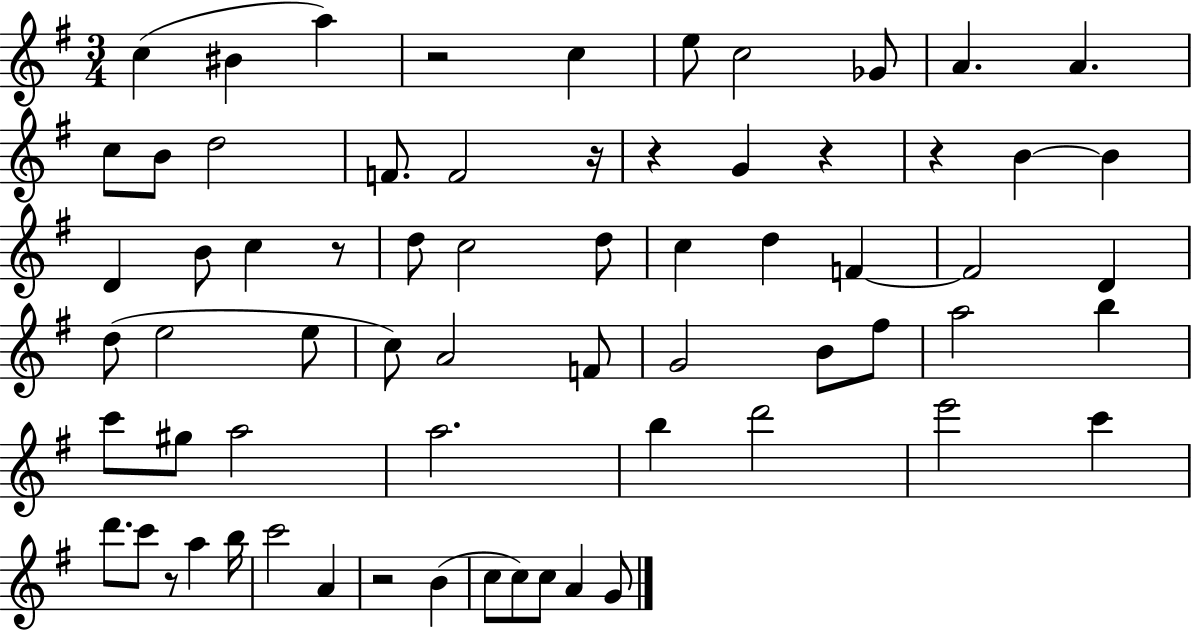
{
  \clef treble
  \numericTimeSignature
  \time 3/4
  \key g \major
  c''4( bis'4 a''4) | r2 c''4 | e''8 c''2 ges'8 | a'4. a'4. | \break c''8 b'8 d''2 | f'8. f'2 r16 | r4 g'4 r4 | r4 b'4~ b'4 | \break d'4 b'8 c''4 r8 | d''8 c''2 d''8 | c''4 d''4 f'4~ | f'2 d'4 | \break d''8( e''2 e''8 | c''8) a'2 f'8 | g'2 b'8 fis''8 | a''2 b''4 | \break c'''8 gis''8 a''2 | a''2. | b''4 d'''2 | e'''2 c'''4 | \break d'''8. c'''8 r8 a''4 b''16 | c'''2 a'4 | r2 b'4( | c''8 c''8) c''8 a'4 g'8 | \break \bar "|."
}